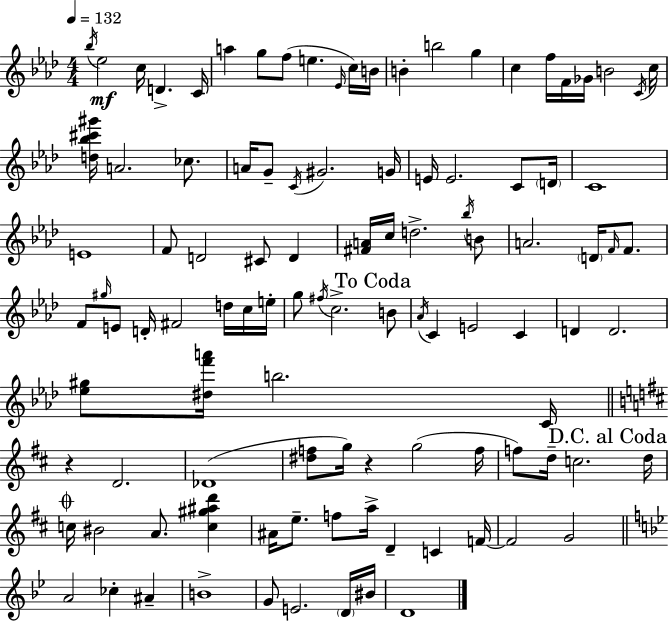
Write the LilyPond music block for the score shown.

{
  \clef treble
  \numericTimeSignature
  \time 4/4
  \key f \minor
  \tempo 4 = 132
  \acciaccatura { bes''16 }\mf ees''2 c''16 d'4.-> c'16 | a''4 g''8 f''8( e''4. \grace { ees'16 } c''16) b'16 | b'4-. b''2 g''4 | c''4 f''16 f'16 ges'16 b'2 \acciaccatura { c'16 } c''16 | \break <d'' bes'' cis''' gis'''>16 a'2. ces''8. | a'16 g'8-- \acciaccatura { c'16 } gis'2. g'16 | e'16 e'2. c'8 \parenthesize d'16 | c'1 | \break e'1 | f'8 d'2 cis'8 d'4 | <fis' a'>16 c''16 d''2.-> \acciaccatura { bes''16 } b'8 | a'2. \parenthesize d'16 \grace { f'16 } f'8. | \break f'8 \grace { gis''16 } e'8 d'16-. fis'2 d''16 c''16 e''16-. | g''8 \acciaccatura { fis''16 } c''2.-> b'8 | \once \override Score.RehearsalMark.break-visibility = #begin-of-line-invisible \once \override Score.RehearsalMark.self-alignment-X = #RIGHT \mark "To Coda" \acciaccatura { aes'16 } c'4 e'2 c'4 | d'4 d'2. | \break <ees'' gis''>8 <dis'' f''' a'''>16 b''2. c'16 | \bar "||" \break \key d \major r4 d'2. | des'1( | <dis'' f''>8 g''16) r4 g''2( f''16 | f''8) d''16-- c''2. d''16 | \break \once \override Score.RehearsalMark.break-visibility = #begin-of-line-invisible \once \override Score.RehearsalMark.self-alignment-X = #RIGHT \mark "D.C. al Coda" <>^\markup { \musicglyph "scripts.coda" } c''16 bis'2 a'8. <c'' gis'' ais'' d'''>4 | ais'16 e''8.-- f''8 a''16-> d'4-- c'4 f'16~ | f'2 g'2 | \bar "||" \break \key bes \major a'2 ces''4-. ais'4-- | b'1-> | g'8 e'2. \parenthesize d'16 bis'16 | d'1 | \break \bar "|."
}